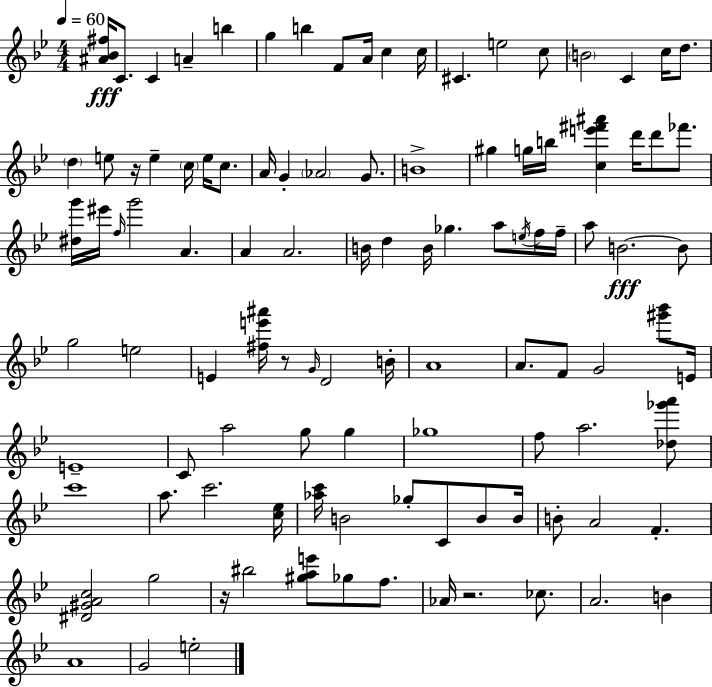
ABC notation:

X:1
T:
M:4/4
L:1/8
Q:1/4=60
K:Gm
!fff![^AB^f]/2 C3/2 C2 !tenuto!=A2 =b2 | g2 =b2 F A/2 c2 c/2 | ^C3 =e4 =c | =B4 C2 c/2 d3/2 |
d2 =e z/2 !tenuto!=e2 c/2 =e/2 c3/2 | A/2 .G2 _A4 G3/2 | !accent!=B8 | ^g2 =g/2 =b/2 [c=e'^f'^a']2 d'/2 d' _f'3/2 |
[^dg']/2 ^e'/2 {f/2} g'4 A3 | A2 A6 | =B/2 d2 =B/2 _g3 a {/=e/2} f/2 !tenuto!f/2 | a !fff!=B6- =B |
g4 =e4 | =E2 [^f=e'^a']/2 z {G/2} D4 .=B/2 | A8 | A3/2 F G4 [^g'b'] =E/2 |
!tenuto!=E8 | C a4 g g2 | _g8 | f a6 [_d_g'a'] |
c'8 | a3/2 c'6 [ce]/2 | [_ac']/2 =B4 ._g C =B =B/2 | .=B A4 .F3 |
[^D^GAc]4 =g4 | z/2 ^b4 [^ga=e'] _g f3/2 | _A/2 z6 _c3/2 | A6 =B2 |
A8 | G4 .=e4 |]